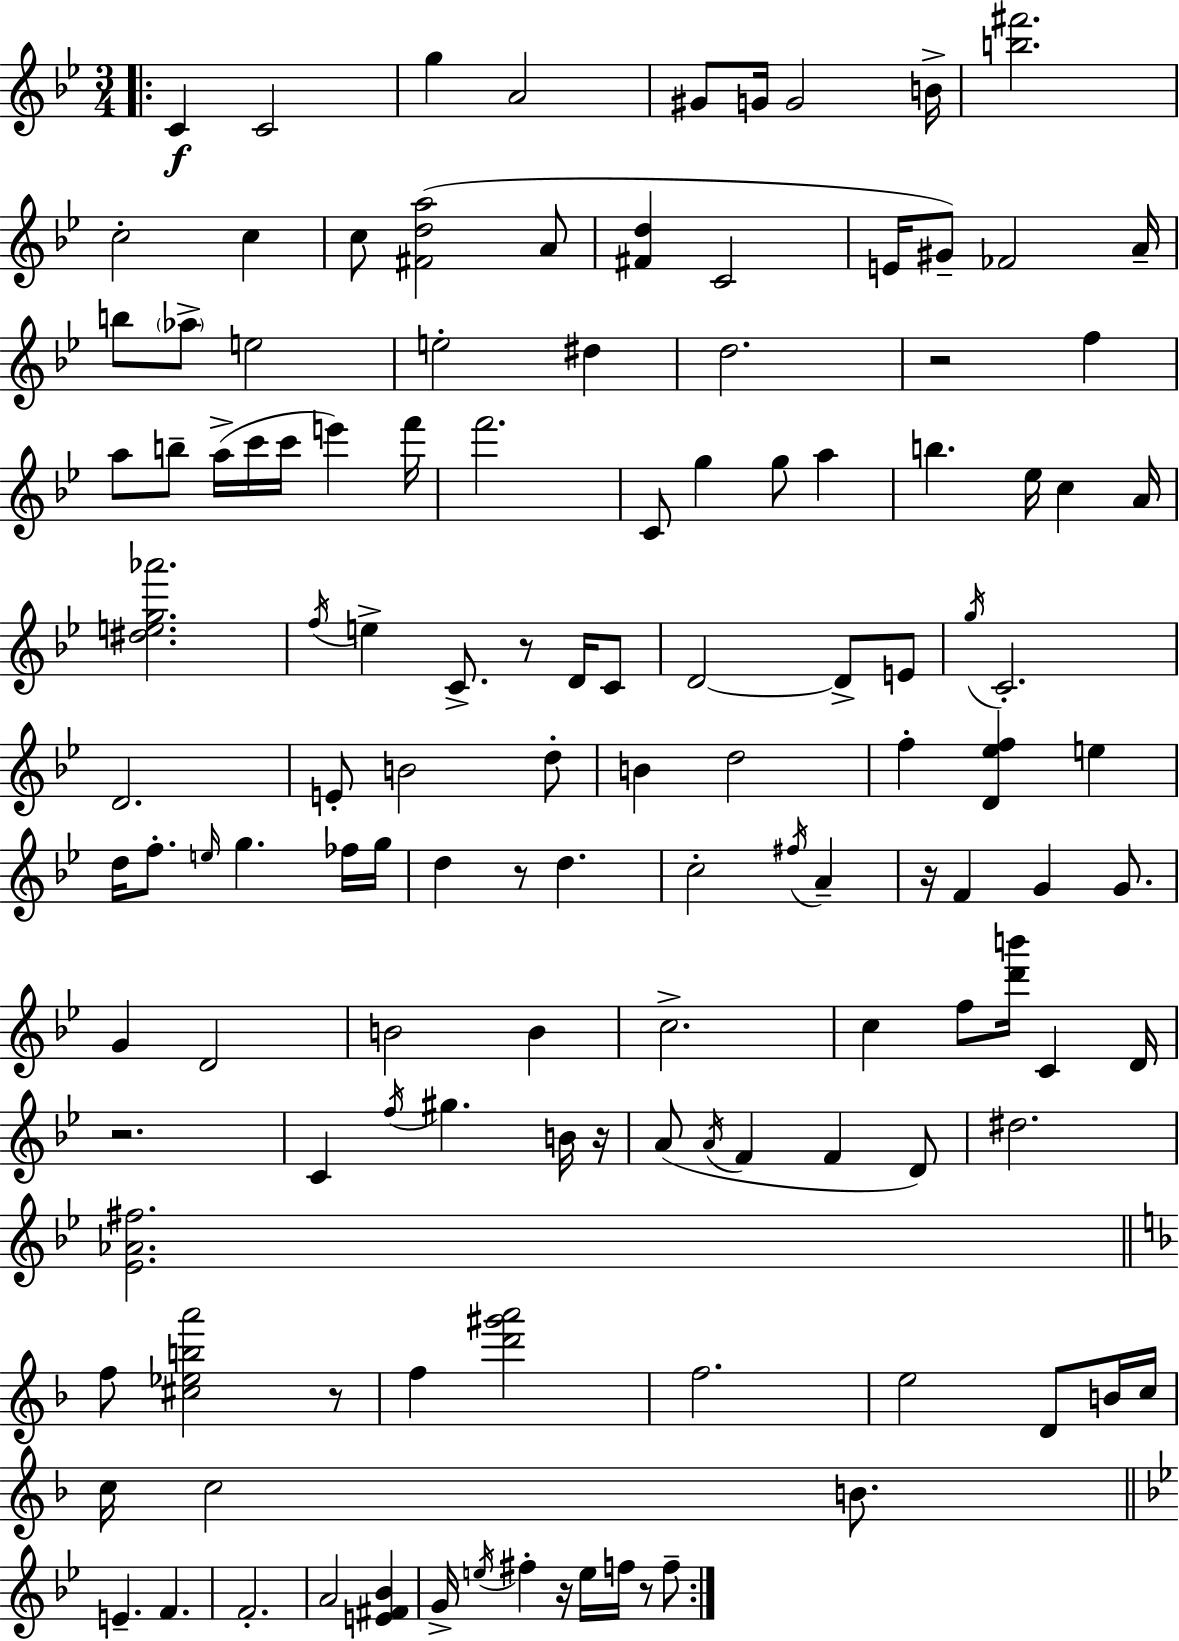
X:1
T:
M:3/4
L:1/8
K:Gm
|: !f!C2 C4 | g2 A4 | ^G =G/2 =G4 !accent!=B/2 | [=b^f']6 |
.c4 c2 | c ([^Fda]4 A | [^Fd]2 C4 | =E/2 !tenuto!^G) _F4 !tenuto!A/2 |
=b !accent!_a =e4 | .=e4 ^d2 | d6 | z4 f2 |
a !tenuto!=b (!accent!a/2 c'/2 c'/2 =e'2) f'/2 | f'6 | C g2 g a2 | =b3 e/2 c2 A/2 |
[^d=eg_a']6 | {/f/2} !accent!=e2 !accent!C3/2 z D/2 C | D4- !accent!D =E | {/g/2} .C6 |
D6 | .=E =B4 .d | =B2 d4 | .f2 [Def]2 =e2 |
d/2 .f3/2 {=e/2} g3 _f/2 g/2 | d2 z d3 | .c4 {/^f/2} !tenuto!A2 | z/2 F2 G2 G3/2 |
G2 D4 | =B4 =B2 | !accent!c6 | c2 f [d'=b']/2 C2 D/2 |
z6 | C2 {/f/2} ^g3 =B/2 z/2 | (A {/A/2} F2 F2 D) | ^d6 |
[E_A^f]6 ||
K:F
f [^c_e=ba']4 z | f2 [d'^g'a']4 | f6 | e4 D =B/2 c/2 |
c/2 c4 =B3/2 ||
K:Bb
!tenuto!=E3 F3 | .F6 | A4 [=E^FB]2 | !accent!G/2 {/=e/2} .^f2 z/2 =e/2 =f/2 z !tenuto!=f :|